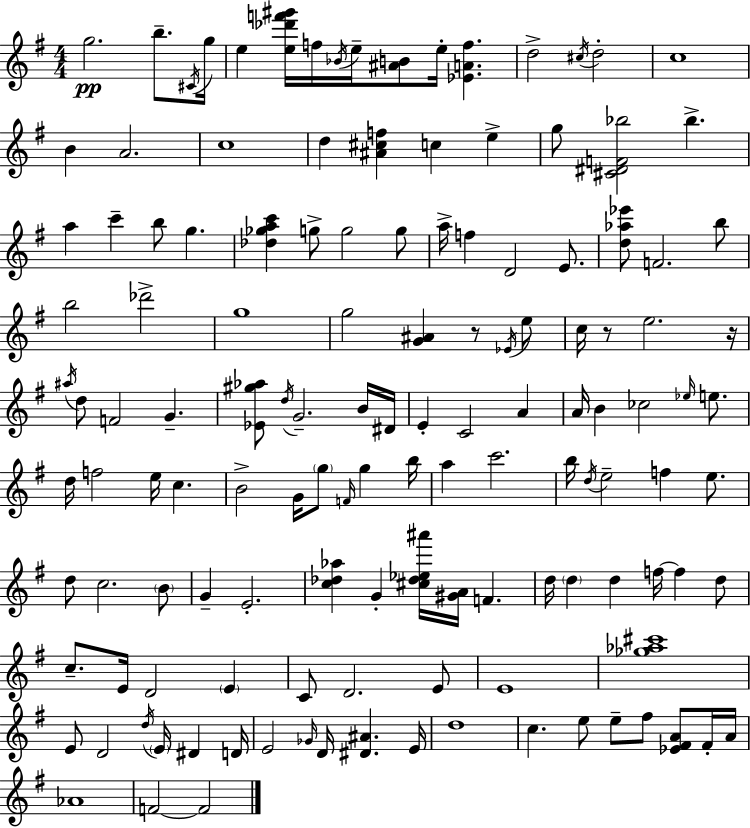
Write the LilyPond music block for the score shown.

{
  \clef treble
  \numericTimeSignature
  \time 4/4
  \key g \major
  g''2.\pp b''8.-- \acciaccatura { cis'16 } g''16 | e''4 <e'' des''' f''' gis'''>16 f''16 \acciaccatura { bes'16 } e''16-- <ais' b'>8 e''16-. <ees' a' f''>4. | d''2-> \acciaccatura { cis''16 } d''2-. | c''1 | \break b'4 a'2. | c''1 | d''4 <ais' cis'' f''>4 c''4 e''4-> | g''8 <cis' dis' f' bes''>2 bes''4.-> | \break a''4 c'''4-- b''8 g''4. | <des'' ges'' a'' c'''>4 g''8-> g''2 g''8 | a''16-> f''4 d'2 e'8. | <d'' aes'' ees'''>8 f'2. b''8 | \break b''2 des'''2-> | g''1 | g''2 <g' ais'>4 r8 \acciaccatura { ees'16 } e''8 | c''16 r8 e''2. r16 | \break \acciaccatura { ais''16 } d''8 f'2 g'4.-- | <ees' gis'' aes''>8 \acciaccatura { d''16 } g'2.-- b'16 dis'16 | e'4-. c'2 a'4 | a'16 b'4 ces''2 \grace { ees''16 } e''8. | \break d''16 f''2 e''16 c''4. | b'2-> g'16 \parenthesize g''8 \grace { f'16 } g''4 b''16 | a''4 c'''2. | b''16 \acciaccatura { d''16 } e''2-- f''4 e''8. | \break d''8 c''2. \parenthesize b'8 | g'4-- e'2.-. | <c'' des'' aes''>4 g'4-. <cis'' des'' ees'' ais'''>16 <gis' a'>16 f'4. | d''16 \parenthesize d''4 d''4 f''16~ f''4 d''8 | \break c''8.-- e'16 d'2 \parenthesize e'4 | c'8 d'2. e'8 | e'1 | <ges'' aes'' cis'''>1 | \break e'8 d'2 \acciaccatura { d''16 } \parenthesize e'16 dis'4 d'16 | e'2 \grace { ges'16 } d'16 <dis' ais'>4. e'16 | d''1 | c''4. e''8 e''8-- fis''8 <ees' fis' a'>8 fis'16-. a'16 | \break aes'1 | f'2~ f'2 | \bar "|."
}